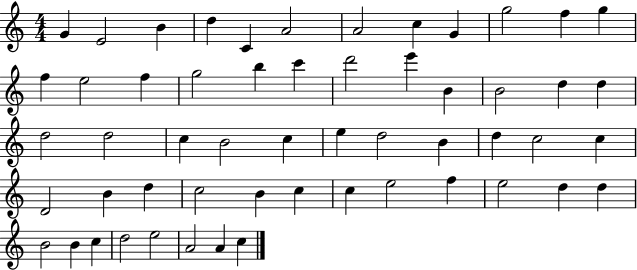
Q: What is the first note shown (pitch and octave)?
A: G4